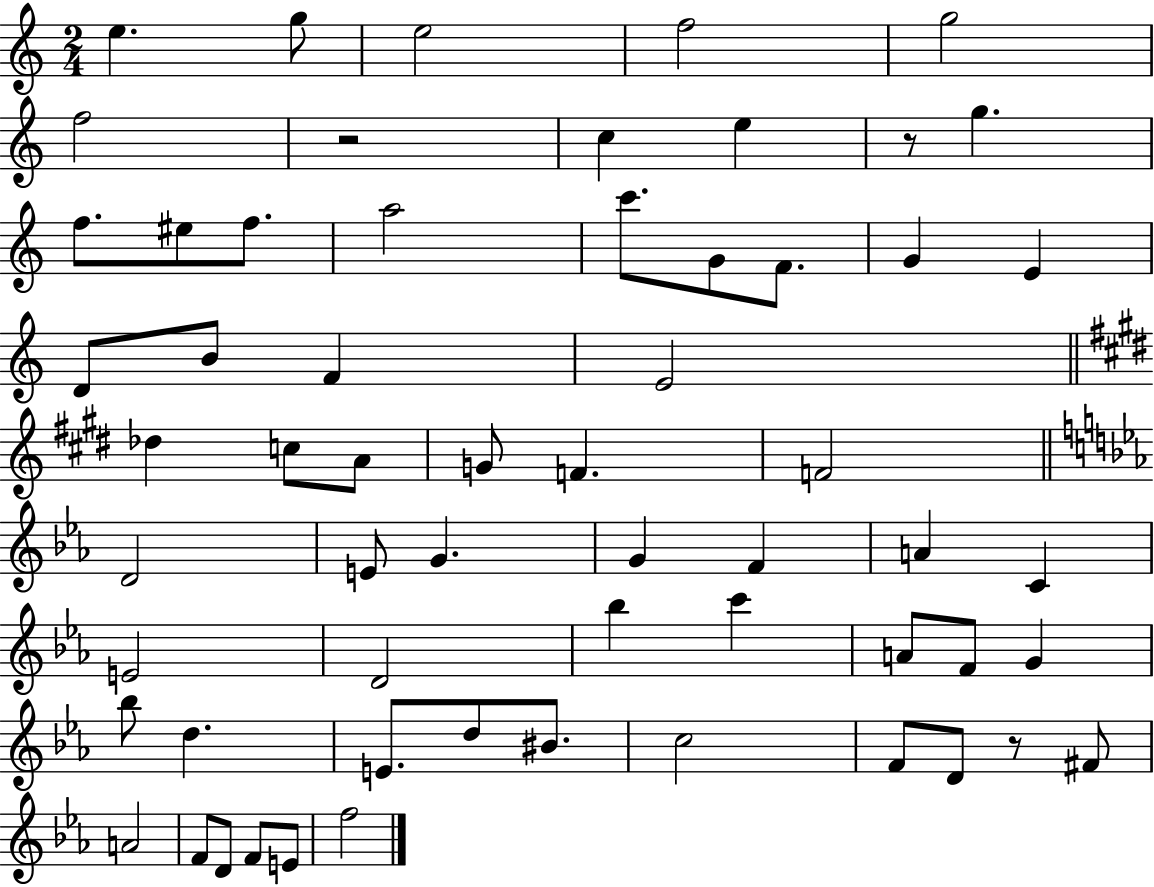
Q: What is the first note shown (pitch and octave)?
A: E5